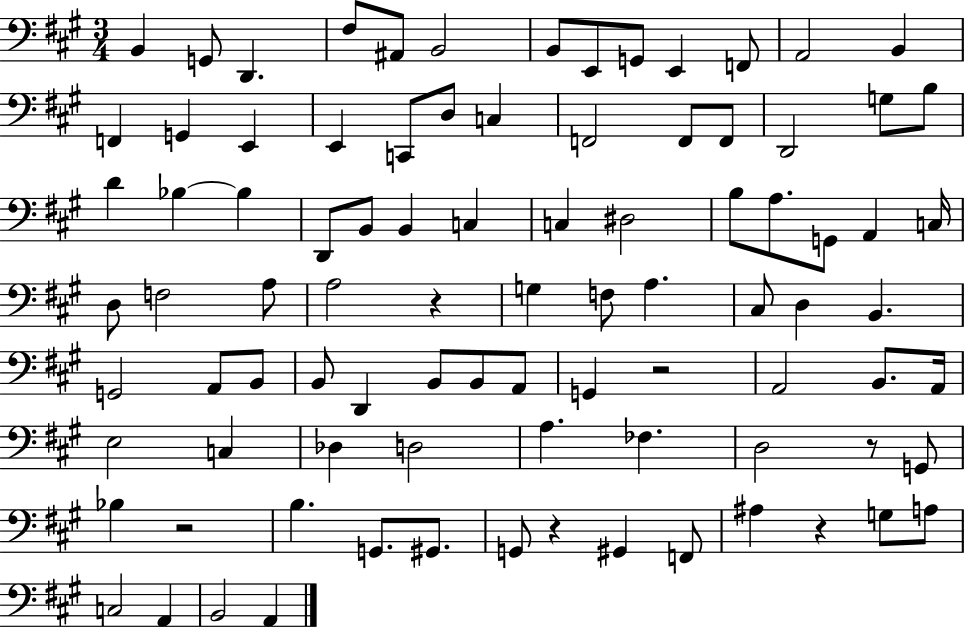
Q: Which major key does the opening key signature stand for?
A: A major